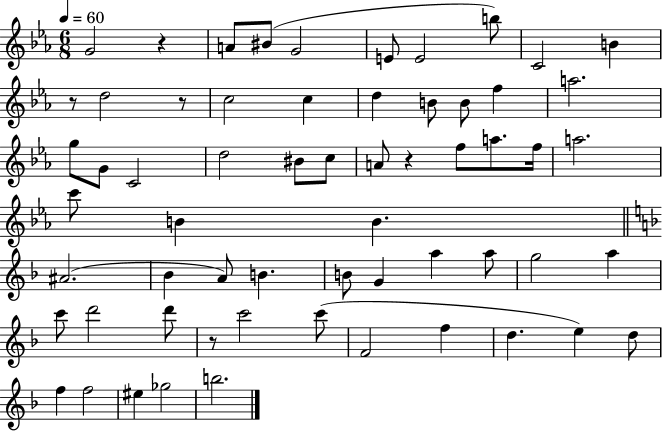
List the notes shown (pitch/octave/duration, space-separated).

G4/h R/q A4/e B#4/e G4/h E4/e E4/h B5/e C4/h B4/q R/e D5/h R/e C5/h C5/q D5/q B4/e B4/e F5/q A5/h. G5/e G4/e C4/h D5/h B#4/e C5/e A4/e R/q F5/e A5/e. F5/s A5/h. C6/e B4/q B4/q. A#4/h. Bb4/q A4/e B4/q. B4/e G4/q A5/q A5/e G5/h A5/q C6/e D6/h D6/e R/e C6/h C6/e F4/h F5/q D5/q. E5/q D5/e F5/q F5/h E#5/q Gb5/h B5/h.